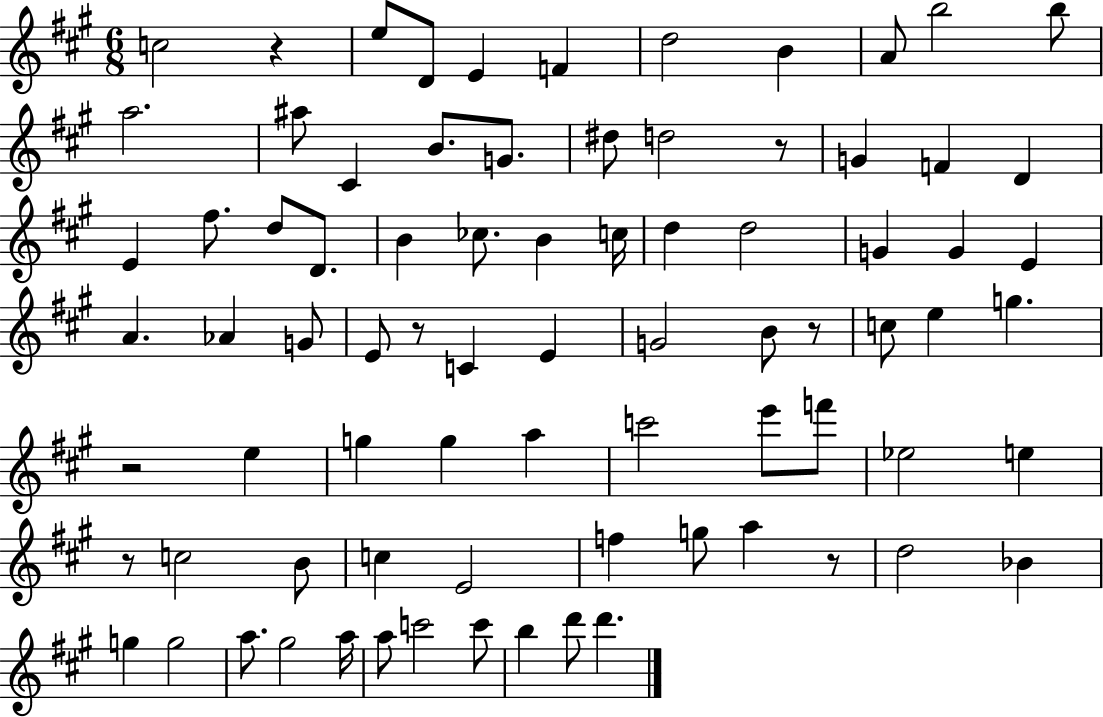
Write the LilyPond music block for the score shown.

{
  \clef treble
  \numericTimeSignature
  \time 6/8
  \key a \major
  c''2 r4 | e''8 d'8 e'4 f'4 | d''2 b'4 | a'8 b''2 b''8 | \break a''2. | ais''8 cis'4 b'8. g'8. | dis''8 d''2 r8 | g'4 f'4 d'4 | \break e'4 fis''8. d''8 d'8. | b'4 ces''8. b'4 c''16 | d''4 d''2 | g'4 g'4 e'4 | \break a'4. aes'4 g'8 | e'8 r8 c'4 e'4 | g'2 b'8 r8 | c''8 e''4 g''4. | \break r2 e''4 | g''4 g''4 a''4 | c'''2 e'''8 f'''8 | ees''2 e''4 | \break r8 c''2 b'8 | c''4 e'2 | f''4 g''8 a''4 r8 | d''2 bes'4 | \break g''4 g''2 | a''8. gis''2 a''16 | a''8 c'''2 c'''8 | b''4 d'''8 d'''4. | \break \bar "|."
}